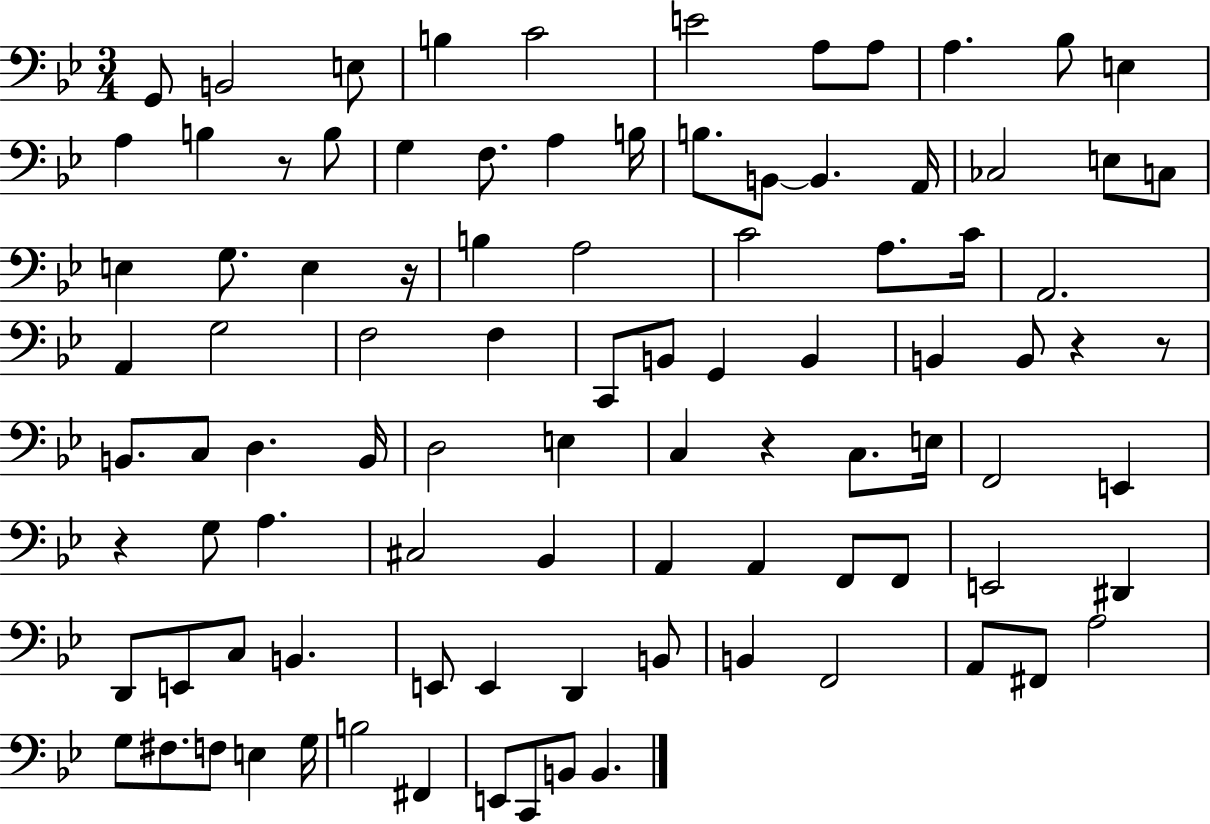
{
  \clef bass
  \numericTimeSignature
  \time 3/4
  \key bes \major
  g,8 b,2 e8 | b4 c'2 | e'2 a8 a8 | a4. bes8 e4 | \break a4 b4 r8 b8 | g4 f8. a4 b16 | b8. b,8~ b,4. a,16 | ces2 e8 c8 | \break e4 g8. e4 r16 | b4 a2 | c'2 a8. c'16 | a,2. | \break a,4 g2 | f2 f4 | c,8 b,8 g,4 b,4 | b,4 b,8 r4 r8 | \break b,8. c8 d4. b,16 | d2 e4 | c4 r4 c8. e16 | f,2 e,4 | \break r4 g8 a4. | cis2 bes,4 | a,4 a,4 f,8 f,8 | e,2 dis,4 | \break d,8 e,8 c8 b,4. | e,8 e,4 d,4 b,8 | b,4 f,2 | a,8 fis,8 a2 | \break g8 fis8. f8 e4 g16 | b2 fis,4 | e,8 c,8 b,8 b,4. | \bar "|."
}